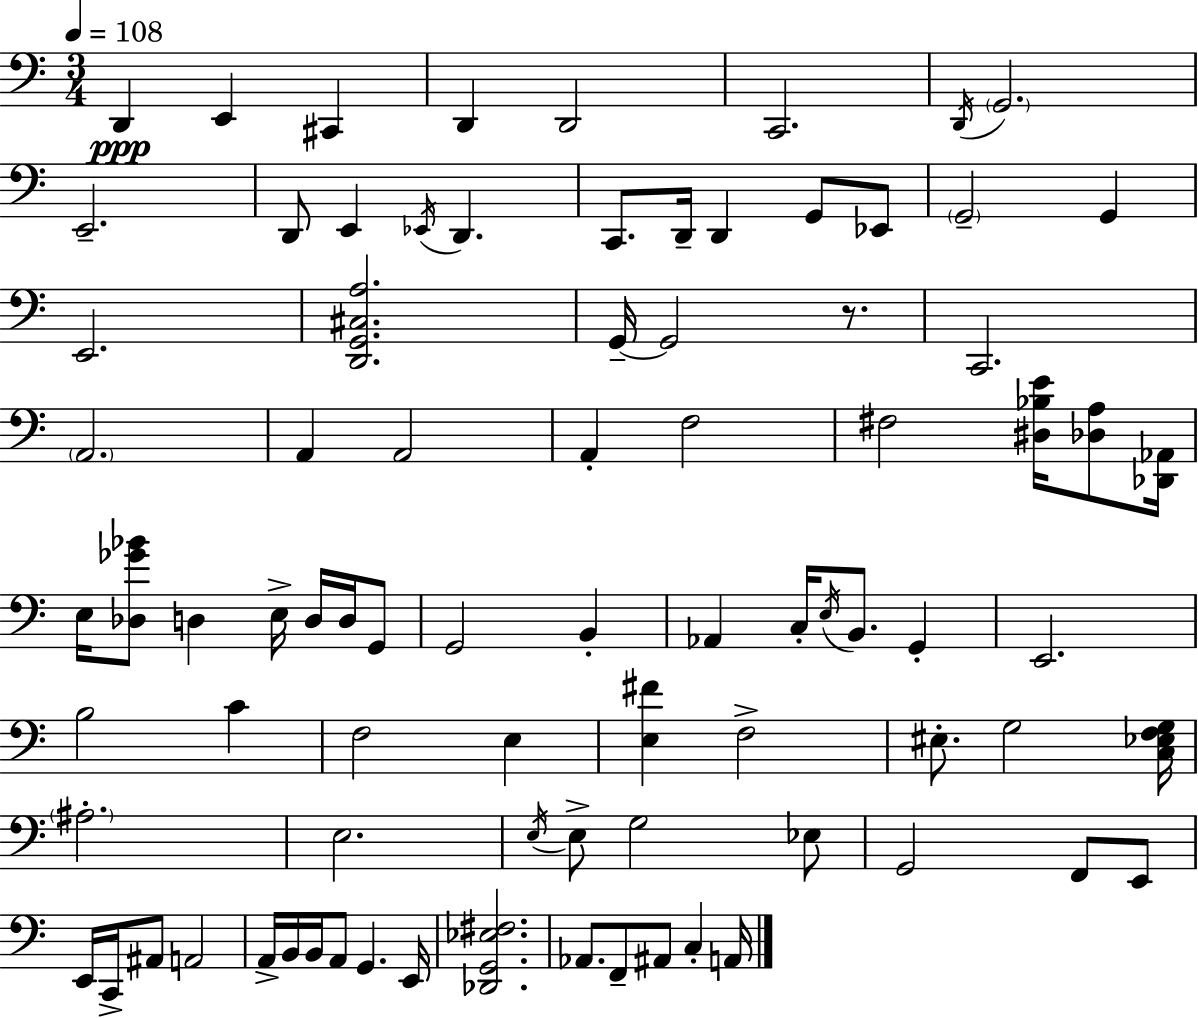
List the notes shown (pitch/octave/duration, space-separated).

D2/q E2/q C#2/q D2/q D2/h C2/h. {D2/s} G2/h. E2/h. D2/e E2/q {Eb2/s} D2/q. C2/e. D2/s D2/q G2/e Eb2/e G2/h G2/q E2/h. [D2,G2,C#3,A3]/h. G2/s G2/h R/e. C2/h. A2/h. A2/q A2/h A2/q F3/h F#3/h [D#3,Bb3,E4]/s [Db3,A3]/e [Db2,Ab2]/s E3/s [Db3,Gb4,Bb4]/e D3/q E3/s D3/s D3/s G2/e G2/h B2/q Ab2/q C3/s {E3/s} B2/e. G2/q E2/h. B3/h C4/q F3/h E3/q [E3,F#4]/q F3/h E#3/e. G3/h [C3,Eb3,F3,G3]/s A#3/h. E3/h. {E3/s} E3/e G3/h Eb3/e G2/h F2/e E2/e E2/s C2/s A#2/e A2/h A2/s B2/s B2/s A2/e G2/q. E2/s [Db2,G2,Eb3,F#3]/h. Ab2/e. F2/e A#2/e C3/q A2/s